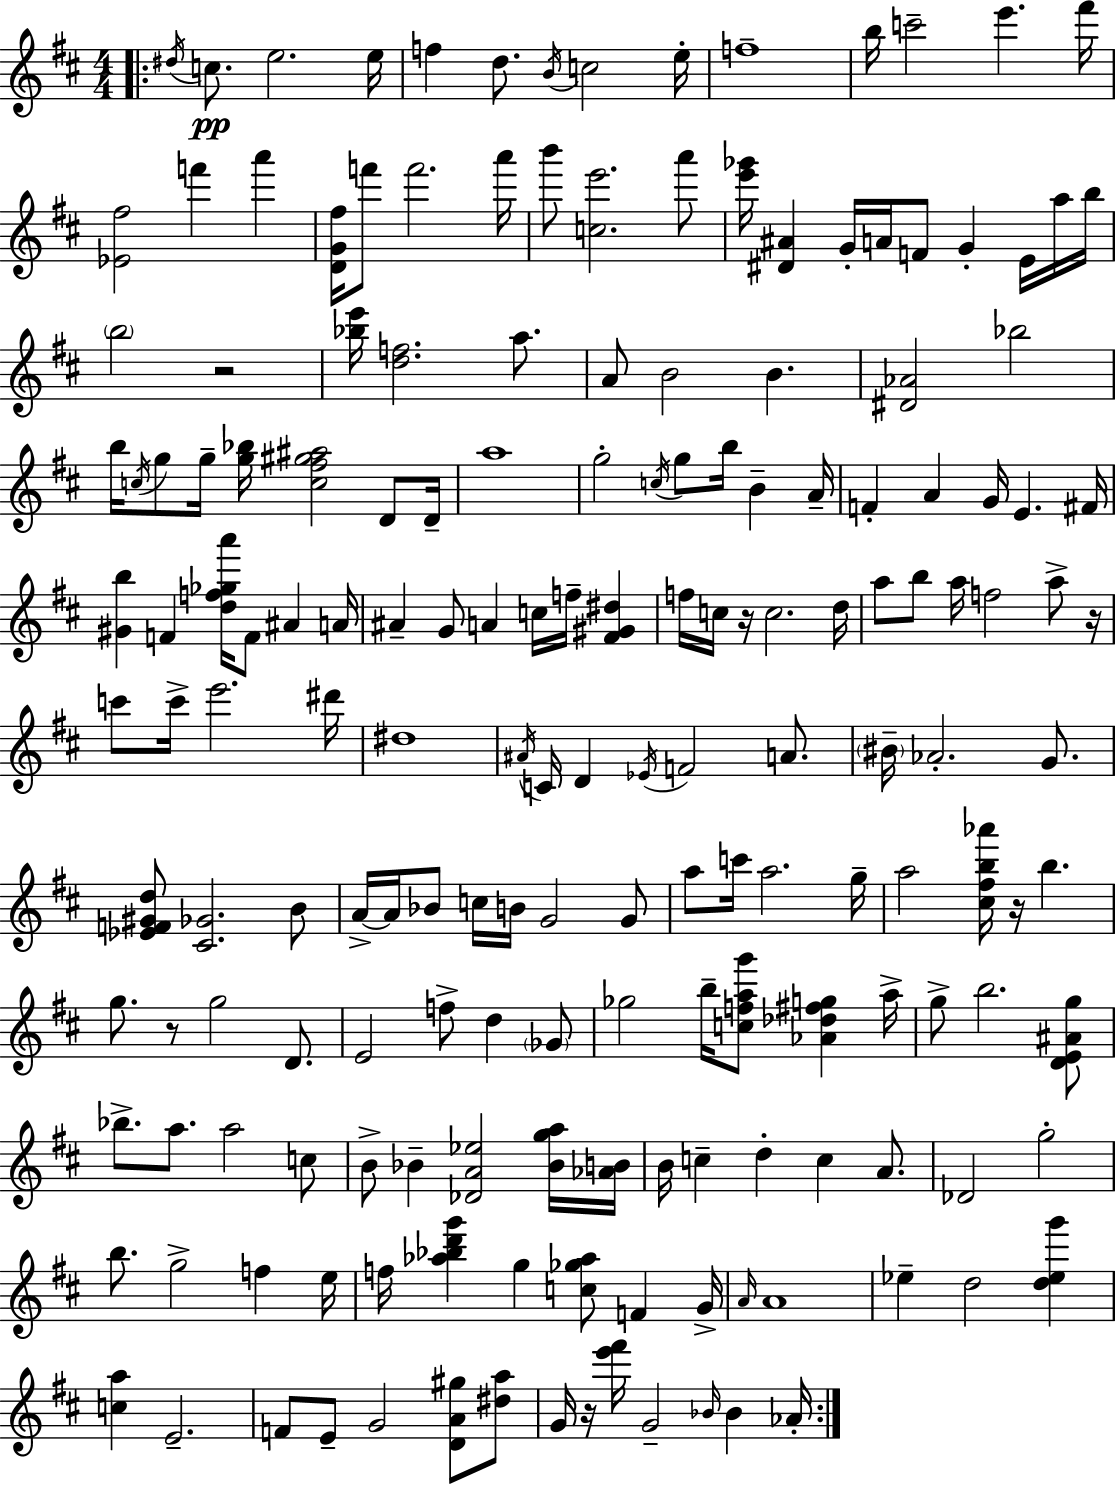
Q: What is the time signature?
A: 4/4